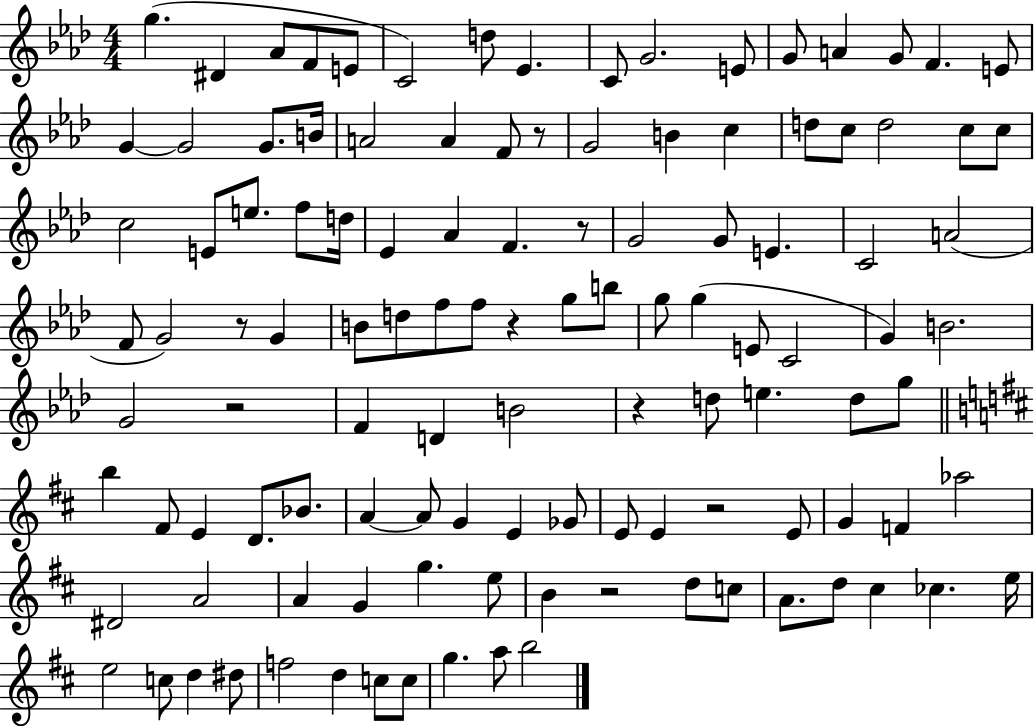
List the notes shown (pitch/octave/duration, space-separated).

G5/q. D#4/q Ab4/e F4/e E4/e C4/h D5/e Eb4/q. C4/e G4/h. E4/e G4/e A4/q G4/e F4/q. E4/e G4/q G4/h G4/e. B4/s A4/h A4/q F4/e R/e G4/h B4/q C5/q D5/e C5/e D5/h C5/e C5/e C5/h E4/e E5/e. F5/e D5/s Eb4/q Ab4/q F4/q. R/e G4/h G4/e E4/q. C4/h A4/h F4/e G4/h R/e G4/q B4/e D5/e F5/e F5/e R/q G5/e B5/e G5/e G5/q E4/e C4/h G4/q B4/h. G4/h R/h F4/q D4/q B4/h R/q D5/e E5/q. D5/e G5/e B5/q F#4/e E4/q D4/e. Bb4/e. A4/q A4/e G4/q E4/q Gb4/e E4/e E4/q R/h E4/e G4/q F4/q Ab5/h D#4/h A4/h A4/q G4/q G5/q. E5/e B4/q R/h D5/e C5/e A4/e. D5/e C#5/q Cb5/q. E5/s E5/h C5/e D5/q D#5/e F5/h D5/q C5/e C5/e G5/q. A5/e B5/h